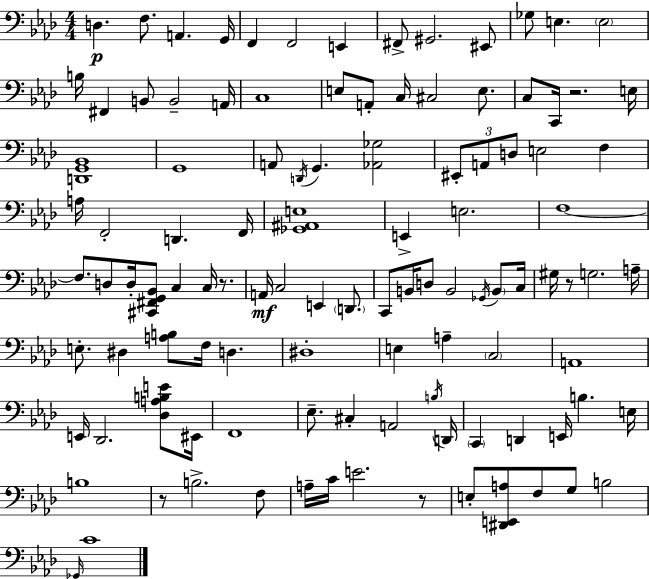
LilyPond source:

{
  \clef bass
  \numericTimeSignature
  \time 4/4
  \key aes \major
  d4.\p f8. a,4. g,16 | f,4 f,2 e,4 | fis,8-> gis,2. eis,8 | ges8 e4. \parenthesize e2 | \break b16 fis,4 b,8 b,2-- a,16 | c1 | e8 a,8-. c16 cis2 e8. | c8 c,16 r2. e16 | \break <d, g, bes,>1 | g,1 | a,8 \acciaccatura { d,16 } g,4. <aes, ges>2 | \tuplet 3/2 { eis,8-. a,8 d8 } e2 f4 | \break a16 f,2-. d,4. f,16 | <ges, ais, e>1 | e,4-> e2. | f1~ | \break f8. d8 d16-. <cis, fis, g, bes,>8 c4 c16 r8. | a,16\mf c2 e,4 \parenthesize d,8. | c,8 b,16 d8 b,2 \acciaccatura { ges,16 } \parenthesize b,8 c16 | gis16 r8 g2. a16-- | \break e8.-. dis4 <a b>8 f16 d4. | dis1-. | e4 a4-- \parenthesize c2 | a,1 | \break e,16 des,2. <des a b e'>8 eis,16 | f,1 | ees8.-- cis4-. a,2 \acciaccatura { b16 } d,16 | \parenthesize c,4 d,4 e,16 b4. e16 | \break b1 | r8 b2.-> f8 | a16-- c'16 e'2. r8 | e8-. <dis, e, a>8 f8 g8 b2 | \break \grace { ges,16 } c'1 | \bar "|."
}